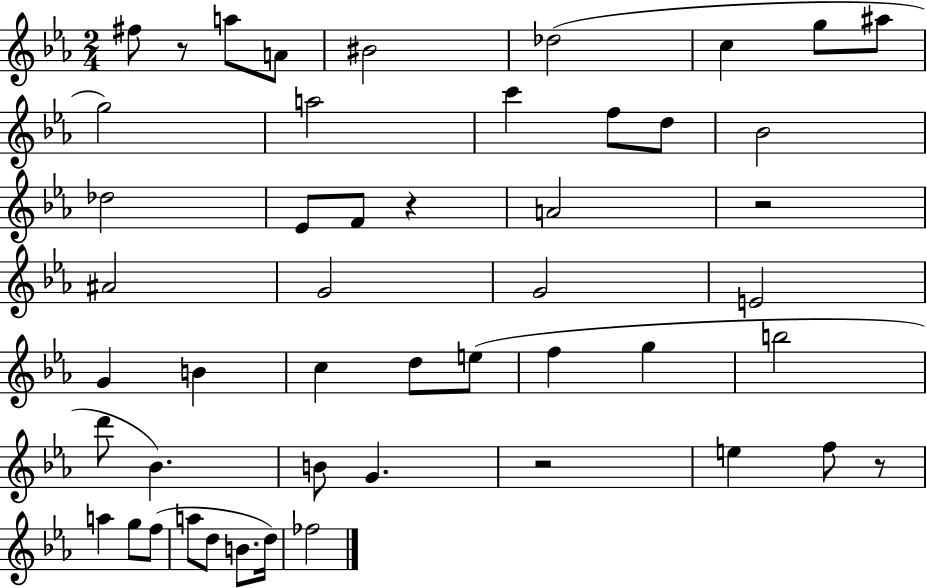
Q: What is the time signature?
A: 2/4